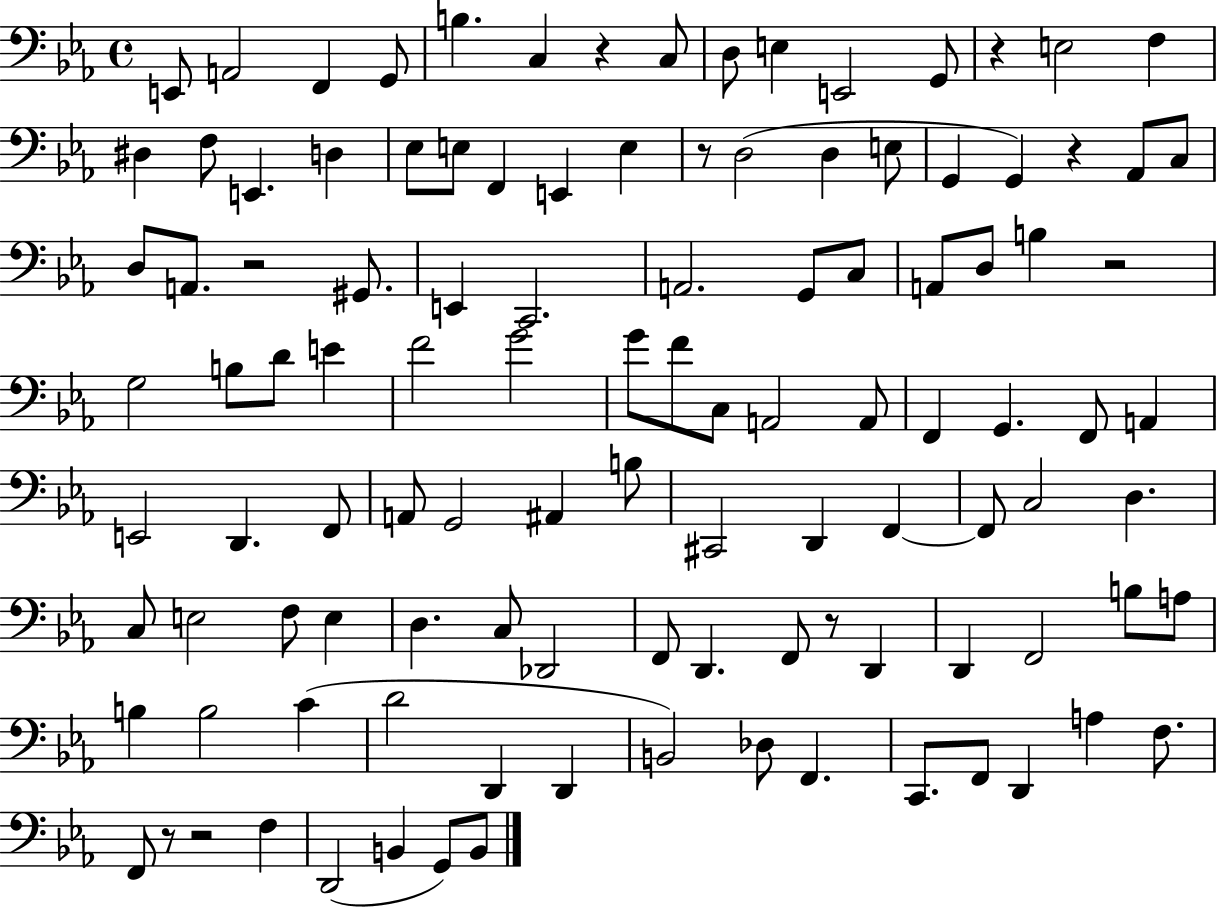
E2/e A2/h F2/q G2/e B3/q. C3/q R/q C3/e D3/e E3/q E2/h G2/e R/q E3/h F3/q D#3/q F3/e E2/q. D3/q Eb3/e E3/e F2/q E2/q E3/q R/e D3/h D3/q E3/e G2/q G2/q R/q Ab2/e C3/e D3/e A2/e. R/h G#2/e. E2/q C2/h. A2/h. G2/e C3/e A2/e D3/e B3/q R/h G3/h B3/e D4/e E4/q F4/h G4/h G4/e F4/e C3/e A2/h A2/e F2/q G2/q. F2/e A2/q E2/h D2/q. F2/e A2/e G2/h A#2/q B3/e C#2/h D2/q F2/q F2/e C3/h D3/q. C3/e E3/h F3/e E3/q D3/q. C3/e Db2/h F2/e D2/q. F2/e R/e D2/q D2/q F2/h B3/e A3/e B3/q B3/h C4/q D4/h D2/q D2/q B2/h Db3/e F2/q. C2/e. F2/e D2/q A3/q F3/e. F2/e R/e R/h F3/q D2/h B2/q G2/e B2/e